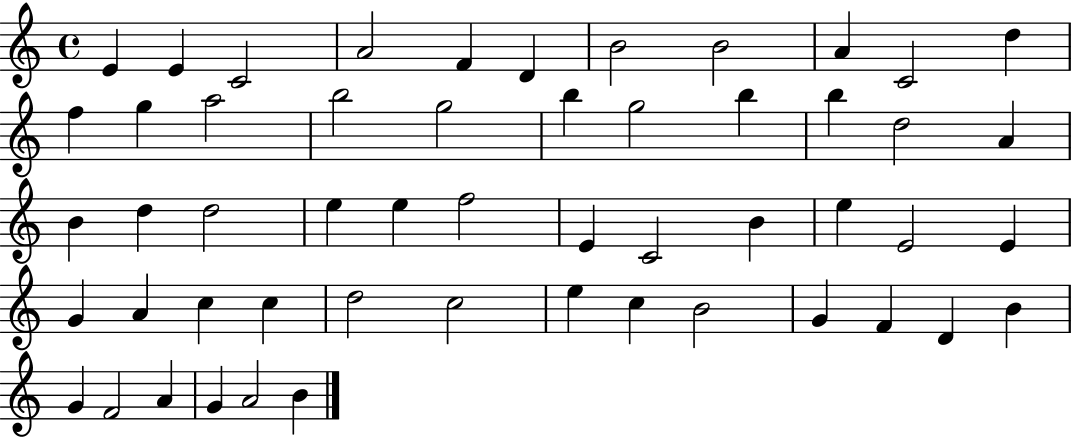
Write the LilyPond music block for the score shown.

{
  \clef treble
  \time 4/4
  \defaultTimeSignature
  \key c \major
  e'4 e'4 c'2 | a'2 f'4 d'4 | b'2 b'2 | a'4 c'2 d''4 | \break f''4 g''4 a''2 | b''2 g''2 | b''4 g''2 b''4 | b''4 d''2 a'4 | \break b'4 d''4 d''2 | e''4 e''4 f''2 | e'4 c'2 b'4 | e''4 e'2 e'4 | \break g'4 a'4 c''4 c''4 | d''2 c''2 | e''4 c''4 b'2 | g'4 f'4 d'4 b'4 | \break g'4 f'2 a'4 | g'4 a'2 b'4 | \bar "|."
}